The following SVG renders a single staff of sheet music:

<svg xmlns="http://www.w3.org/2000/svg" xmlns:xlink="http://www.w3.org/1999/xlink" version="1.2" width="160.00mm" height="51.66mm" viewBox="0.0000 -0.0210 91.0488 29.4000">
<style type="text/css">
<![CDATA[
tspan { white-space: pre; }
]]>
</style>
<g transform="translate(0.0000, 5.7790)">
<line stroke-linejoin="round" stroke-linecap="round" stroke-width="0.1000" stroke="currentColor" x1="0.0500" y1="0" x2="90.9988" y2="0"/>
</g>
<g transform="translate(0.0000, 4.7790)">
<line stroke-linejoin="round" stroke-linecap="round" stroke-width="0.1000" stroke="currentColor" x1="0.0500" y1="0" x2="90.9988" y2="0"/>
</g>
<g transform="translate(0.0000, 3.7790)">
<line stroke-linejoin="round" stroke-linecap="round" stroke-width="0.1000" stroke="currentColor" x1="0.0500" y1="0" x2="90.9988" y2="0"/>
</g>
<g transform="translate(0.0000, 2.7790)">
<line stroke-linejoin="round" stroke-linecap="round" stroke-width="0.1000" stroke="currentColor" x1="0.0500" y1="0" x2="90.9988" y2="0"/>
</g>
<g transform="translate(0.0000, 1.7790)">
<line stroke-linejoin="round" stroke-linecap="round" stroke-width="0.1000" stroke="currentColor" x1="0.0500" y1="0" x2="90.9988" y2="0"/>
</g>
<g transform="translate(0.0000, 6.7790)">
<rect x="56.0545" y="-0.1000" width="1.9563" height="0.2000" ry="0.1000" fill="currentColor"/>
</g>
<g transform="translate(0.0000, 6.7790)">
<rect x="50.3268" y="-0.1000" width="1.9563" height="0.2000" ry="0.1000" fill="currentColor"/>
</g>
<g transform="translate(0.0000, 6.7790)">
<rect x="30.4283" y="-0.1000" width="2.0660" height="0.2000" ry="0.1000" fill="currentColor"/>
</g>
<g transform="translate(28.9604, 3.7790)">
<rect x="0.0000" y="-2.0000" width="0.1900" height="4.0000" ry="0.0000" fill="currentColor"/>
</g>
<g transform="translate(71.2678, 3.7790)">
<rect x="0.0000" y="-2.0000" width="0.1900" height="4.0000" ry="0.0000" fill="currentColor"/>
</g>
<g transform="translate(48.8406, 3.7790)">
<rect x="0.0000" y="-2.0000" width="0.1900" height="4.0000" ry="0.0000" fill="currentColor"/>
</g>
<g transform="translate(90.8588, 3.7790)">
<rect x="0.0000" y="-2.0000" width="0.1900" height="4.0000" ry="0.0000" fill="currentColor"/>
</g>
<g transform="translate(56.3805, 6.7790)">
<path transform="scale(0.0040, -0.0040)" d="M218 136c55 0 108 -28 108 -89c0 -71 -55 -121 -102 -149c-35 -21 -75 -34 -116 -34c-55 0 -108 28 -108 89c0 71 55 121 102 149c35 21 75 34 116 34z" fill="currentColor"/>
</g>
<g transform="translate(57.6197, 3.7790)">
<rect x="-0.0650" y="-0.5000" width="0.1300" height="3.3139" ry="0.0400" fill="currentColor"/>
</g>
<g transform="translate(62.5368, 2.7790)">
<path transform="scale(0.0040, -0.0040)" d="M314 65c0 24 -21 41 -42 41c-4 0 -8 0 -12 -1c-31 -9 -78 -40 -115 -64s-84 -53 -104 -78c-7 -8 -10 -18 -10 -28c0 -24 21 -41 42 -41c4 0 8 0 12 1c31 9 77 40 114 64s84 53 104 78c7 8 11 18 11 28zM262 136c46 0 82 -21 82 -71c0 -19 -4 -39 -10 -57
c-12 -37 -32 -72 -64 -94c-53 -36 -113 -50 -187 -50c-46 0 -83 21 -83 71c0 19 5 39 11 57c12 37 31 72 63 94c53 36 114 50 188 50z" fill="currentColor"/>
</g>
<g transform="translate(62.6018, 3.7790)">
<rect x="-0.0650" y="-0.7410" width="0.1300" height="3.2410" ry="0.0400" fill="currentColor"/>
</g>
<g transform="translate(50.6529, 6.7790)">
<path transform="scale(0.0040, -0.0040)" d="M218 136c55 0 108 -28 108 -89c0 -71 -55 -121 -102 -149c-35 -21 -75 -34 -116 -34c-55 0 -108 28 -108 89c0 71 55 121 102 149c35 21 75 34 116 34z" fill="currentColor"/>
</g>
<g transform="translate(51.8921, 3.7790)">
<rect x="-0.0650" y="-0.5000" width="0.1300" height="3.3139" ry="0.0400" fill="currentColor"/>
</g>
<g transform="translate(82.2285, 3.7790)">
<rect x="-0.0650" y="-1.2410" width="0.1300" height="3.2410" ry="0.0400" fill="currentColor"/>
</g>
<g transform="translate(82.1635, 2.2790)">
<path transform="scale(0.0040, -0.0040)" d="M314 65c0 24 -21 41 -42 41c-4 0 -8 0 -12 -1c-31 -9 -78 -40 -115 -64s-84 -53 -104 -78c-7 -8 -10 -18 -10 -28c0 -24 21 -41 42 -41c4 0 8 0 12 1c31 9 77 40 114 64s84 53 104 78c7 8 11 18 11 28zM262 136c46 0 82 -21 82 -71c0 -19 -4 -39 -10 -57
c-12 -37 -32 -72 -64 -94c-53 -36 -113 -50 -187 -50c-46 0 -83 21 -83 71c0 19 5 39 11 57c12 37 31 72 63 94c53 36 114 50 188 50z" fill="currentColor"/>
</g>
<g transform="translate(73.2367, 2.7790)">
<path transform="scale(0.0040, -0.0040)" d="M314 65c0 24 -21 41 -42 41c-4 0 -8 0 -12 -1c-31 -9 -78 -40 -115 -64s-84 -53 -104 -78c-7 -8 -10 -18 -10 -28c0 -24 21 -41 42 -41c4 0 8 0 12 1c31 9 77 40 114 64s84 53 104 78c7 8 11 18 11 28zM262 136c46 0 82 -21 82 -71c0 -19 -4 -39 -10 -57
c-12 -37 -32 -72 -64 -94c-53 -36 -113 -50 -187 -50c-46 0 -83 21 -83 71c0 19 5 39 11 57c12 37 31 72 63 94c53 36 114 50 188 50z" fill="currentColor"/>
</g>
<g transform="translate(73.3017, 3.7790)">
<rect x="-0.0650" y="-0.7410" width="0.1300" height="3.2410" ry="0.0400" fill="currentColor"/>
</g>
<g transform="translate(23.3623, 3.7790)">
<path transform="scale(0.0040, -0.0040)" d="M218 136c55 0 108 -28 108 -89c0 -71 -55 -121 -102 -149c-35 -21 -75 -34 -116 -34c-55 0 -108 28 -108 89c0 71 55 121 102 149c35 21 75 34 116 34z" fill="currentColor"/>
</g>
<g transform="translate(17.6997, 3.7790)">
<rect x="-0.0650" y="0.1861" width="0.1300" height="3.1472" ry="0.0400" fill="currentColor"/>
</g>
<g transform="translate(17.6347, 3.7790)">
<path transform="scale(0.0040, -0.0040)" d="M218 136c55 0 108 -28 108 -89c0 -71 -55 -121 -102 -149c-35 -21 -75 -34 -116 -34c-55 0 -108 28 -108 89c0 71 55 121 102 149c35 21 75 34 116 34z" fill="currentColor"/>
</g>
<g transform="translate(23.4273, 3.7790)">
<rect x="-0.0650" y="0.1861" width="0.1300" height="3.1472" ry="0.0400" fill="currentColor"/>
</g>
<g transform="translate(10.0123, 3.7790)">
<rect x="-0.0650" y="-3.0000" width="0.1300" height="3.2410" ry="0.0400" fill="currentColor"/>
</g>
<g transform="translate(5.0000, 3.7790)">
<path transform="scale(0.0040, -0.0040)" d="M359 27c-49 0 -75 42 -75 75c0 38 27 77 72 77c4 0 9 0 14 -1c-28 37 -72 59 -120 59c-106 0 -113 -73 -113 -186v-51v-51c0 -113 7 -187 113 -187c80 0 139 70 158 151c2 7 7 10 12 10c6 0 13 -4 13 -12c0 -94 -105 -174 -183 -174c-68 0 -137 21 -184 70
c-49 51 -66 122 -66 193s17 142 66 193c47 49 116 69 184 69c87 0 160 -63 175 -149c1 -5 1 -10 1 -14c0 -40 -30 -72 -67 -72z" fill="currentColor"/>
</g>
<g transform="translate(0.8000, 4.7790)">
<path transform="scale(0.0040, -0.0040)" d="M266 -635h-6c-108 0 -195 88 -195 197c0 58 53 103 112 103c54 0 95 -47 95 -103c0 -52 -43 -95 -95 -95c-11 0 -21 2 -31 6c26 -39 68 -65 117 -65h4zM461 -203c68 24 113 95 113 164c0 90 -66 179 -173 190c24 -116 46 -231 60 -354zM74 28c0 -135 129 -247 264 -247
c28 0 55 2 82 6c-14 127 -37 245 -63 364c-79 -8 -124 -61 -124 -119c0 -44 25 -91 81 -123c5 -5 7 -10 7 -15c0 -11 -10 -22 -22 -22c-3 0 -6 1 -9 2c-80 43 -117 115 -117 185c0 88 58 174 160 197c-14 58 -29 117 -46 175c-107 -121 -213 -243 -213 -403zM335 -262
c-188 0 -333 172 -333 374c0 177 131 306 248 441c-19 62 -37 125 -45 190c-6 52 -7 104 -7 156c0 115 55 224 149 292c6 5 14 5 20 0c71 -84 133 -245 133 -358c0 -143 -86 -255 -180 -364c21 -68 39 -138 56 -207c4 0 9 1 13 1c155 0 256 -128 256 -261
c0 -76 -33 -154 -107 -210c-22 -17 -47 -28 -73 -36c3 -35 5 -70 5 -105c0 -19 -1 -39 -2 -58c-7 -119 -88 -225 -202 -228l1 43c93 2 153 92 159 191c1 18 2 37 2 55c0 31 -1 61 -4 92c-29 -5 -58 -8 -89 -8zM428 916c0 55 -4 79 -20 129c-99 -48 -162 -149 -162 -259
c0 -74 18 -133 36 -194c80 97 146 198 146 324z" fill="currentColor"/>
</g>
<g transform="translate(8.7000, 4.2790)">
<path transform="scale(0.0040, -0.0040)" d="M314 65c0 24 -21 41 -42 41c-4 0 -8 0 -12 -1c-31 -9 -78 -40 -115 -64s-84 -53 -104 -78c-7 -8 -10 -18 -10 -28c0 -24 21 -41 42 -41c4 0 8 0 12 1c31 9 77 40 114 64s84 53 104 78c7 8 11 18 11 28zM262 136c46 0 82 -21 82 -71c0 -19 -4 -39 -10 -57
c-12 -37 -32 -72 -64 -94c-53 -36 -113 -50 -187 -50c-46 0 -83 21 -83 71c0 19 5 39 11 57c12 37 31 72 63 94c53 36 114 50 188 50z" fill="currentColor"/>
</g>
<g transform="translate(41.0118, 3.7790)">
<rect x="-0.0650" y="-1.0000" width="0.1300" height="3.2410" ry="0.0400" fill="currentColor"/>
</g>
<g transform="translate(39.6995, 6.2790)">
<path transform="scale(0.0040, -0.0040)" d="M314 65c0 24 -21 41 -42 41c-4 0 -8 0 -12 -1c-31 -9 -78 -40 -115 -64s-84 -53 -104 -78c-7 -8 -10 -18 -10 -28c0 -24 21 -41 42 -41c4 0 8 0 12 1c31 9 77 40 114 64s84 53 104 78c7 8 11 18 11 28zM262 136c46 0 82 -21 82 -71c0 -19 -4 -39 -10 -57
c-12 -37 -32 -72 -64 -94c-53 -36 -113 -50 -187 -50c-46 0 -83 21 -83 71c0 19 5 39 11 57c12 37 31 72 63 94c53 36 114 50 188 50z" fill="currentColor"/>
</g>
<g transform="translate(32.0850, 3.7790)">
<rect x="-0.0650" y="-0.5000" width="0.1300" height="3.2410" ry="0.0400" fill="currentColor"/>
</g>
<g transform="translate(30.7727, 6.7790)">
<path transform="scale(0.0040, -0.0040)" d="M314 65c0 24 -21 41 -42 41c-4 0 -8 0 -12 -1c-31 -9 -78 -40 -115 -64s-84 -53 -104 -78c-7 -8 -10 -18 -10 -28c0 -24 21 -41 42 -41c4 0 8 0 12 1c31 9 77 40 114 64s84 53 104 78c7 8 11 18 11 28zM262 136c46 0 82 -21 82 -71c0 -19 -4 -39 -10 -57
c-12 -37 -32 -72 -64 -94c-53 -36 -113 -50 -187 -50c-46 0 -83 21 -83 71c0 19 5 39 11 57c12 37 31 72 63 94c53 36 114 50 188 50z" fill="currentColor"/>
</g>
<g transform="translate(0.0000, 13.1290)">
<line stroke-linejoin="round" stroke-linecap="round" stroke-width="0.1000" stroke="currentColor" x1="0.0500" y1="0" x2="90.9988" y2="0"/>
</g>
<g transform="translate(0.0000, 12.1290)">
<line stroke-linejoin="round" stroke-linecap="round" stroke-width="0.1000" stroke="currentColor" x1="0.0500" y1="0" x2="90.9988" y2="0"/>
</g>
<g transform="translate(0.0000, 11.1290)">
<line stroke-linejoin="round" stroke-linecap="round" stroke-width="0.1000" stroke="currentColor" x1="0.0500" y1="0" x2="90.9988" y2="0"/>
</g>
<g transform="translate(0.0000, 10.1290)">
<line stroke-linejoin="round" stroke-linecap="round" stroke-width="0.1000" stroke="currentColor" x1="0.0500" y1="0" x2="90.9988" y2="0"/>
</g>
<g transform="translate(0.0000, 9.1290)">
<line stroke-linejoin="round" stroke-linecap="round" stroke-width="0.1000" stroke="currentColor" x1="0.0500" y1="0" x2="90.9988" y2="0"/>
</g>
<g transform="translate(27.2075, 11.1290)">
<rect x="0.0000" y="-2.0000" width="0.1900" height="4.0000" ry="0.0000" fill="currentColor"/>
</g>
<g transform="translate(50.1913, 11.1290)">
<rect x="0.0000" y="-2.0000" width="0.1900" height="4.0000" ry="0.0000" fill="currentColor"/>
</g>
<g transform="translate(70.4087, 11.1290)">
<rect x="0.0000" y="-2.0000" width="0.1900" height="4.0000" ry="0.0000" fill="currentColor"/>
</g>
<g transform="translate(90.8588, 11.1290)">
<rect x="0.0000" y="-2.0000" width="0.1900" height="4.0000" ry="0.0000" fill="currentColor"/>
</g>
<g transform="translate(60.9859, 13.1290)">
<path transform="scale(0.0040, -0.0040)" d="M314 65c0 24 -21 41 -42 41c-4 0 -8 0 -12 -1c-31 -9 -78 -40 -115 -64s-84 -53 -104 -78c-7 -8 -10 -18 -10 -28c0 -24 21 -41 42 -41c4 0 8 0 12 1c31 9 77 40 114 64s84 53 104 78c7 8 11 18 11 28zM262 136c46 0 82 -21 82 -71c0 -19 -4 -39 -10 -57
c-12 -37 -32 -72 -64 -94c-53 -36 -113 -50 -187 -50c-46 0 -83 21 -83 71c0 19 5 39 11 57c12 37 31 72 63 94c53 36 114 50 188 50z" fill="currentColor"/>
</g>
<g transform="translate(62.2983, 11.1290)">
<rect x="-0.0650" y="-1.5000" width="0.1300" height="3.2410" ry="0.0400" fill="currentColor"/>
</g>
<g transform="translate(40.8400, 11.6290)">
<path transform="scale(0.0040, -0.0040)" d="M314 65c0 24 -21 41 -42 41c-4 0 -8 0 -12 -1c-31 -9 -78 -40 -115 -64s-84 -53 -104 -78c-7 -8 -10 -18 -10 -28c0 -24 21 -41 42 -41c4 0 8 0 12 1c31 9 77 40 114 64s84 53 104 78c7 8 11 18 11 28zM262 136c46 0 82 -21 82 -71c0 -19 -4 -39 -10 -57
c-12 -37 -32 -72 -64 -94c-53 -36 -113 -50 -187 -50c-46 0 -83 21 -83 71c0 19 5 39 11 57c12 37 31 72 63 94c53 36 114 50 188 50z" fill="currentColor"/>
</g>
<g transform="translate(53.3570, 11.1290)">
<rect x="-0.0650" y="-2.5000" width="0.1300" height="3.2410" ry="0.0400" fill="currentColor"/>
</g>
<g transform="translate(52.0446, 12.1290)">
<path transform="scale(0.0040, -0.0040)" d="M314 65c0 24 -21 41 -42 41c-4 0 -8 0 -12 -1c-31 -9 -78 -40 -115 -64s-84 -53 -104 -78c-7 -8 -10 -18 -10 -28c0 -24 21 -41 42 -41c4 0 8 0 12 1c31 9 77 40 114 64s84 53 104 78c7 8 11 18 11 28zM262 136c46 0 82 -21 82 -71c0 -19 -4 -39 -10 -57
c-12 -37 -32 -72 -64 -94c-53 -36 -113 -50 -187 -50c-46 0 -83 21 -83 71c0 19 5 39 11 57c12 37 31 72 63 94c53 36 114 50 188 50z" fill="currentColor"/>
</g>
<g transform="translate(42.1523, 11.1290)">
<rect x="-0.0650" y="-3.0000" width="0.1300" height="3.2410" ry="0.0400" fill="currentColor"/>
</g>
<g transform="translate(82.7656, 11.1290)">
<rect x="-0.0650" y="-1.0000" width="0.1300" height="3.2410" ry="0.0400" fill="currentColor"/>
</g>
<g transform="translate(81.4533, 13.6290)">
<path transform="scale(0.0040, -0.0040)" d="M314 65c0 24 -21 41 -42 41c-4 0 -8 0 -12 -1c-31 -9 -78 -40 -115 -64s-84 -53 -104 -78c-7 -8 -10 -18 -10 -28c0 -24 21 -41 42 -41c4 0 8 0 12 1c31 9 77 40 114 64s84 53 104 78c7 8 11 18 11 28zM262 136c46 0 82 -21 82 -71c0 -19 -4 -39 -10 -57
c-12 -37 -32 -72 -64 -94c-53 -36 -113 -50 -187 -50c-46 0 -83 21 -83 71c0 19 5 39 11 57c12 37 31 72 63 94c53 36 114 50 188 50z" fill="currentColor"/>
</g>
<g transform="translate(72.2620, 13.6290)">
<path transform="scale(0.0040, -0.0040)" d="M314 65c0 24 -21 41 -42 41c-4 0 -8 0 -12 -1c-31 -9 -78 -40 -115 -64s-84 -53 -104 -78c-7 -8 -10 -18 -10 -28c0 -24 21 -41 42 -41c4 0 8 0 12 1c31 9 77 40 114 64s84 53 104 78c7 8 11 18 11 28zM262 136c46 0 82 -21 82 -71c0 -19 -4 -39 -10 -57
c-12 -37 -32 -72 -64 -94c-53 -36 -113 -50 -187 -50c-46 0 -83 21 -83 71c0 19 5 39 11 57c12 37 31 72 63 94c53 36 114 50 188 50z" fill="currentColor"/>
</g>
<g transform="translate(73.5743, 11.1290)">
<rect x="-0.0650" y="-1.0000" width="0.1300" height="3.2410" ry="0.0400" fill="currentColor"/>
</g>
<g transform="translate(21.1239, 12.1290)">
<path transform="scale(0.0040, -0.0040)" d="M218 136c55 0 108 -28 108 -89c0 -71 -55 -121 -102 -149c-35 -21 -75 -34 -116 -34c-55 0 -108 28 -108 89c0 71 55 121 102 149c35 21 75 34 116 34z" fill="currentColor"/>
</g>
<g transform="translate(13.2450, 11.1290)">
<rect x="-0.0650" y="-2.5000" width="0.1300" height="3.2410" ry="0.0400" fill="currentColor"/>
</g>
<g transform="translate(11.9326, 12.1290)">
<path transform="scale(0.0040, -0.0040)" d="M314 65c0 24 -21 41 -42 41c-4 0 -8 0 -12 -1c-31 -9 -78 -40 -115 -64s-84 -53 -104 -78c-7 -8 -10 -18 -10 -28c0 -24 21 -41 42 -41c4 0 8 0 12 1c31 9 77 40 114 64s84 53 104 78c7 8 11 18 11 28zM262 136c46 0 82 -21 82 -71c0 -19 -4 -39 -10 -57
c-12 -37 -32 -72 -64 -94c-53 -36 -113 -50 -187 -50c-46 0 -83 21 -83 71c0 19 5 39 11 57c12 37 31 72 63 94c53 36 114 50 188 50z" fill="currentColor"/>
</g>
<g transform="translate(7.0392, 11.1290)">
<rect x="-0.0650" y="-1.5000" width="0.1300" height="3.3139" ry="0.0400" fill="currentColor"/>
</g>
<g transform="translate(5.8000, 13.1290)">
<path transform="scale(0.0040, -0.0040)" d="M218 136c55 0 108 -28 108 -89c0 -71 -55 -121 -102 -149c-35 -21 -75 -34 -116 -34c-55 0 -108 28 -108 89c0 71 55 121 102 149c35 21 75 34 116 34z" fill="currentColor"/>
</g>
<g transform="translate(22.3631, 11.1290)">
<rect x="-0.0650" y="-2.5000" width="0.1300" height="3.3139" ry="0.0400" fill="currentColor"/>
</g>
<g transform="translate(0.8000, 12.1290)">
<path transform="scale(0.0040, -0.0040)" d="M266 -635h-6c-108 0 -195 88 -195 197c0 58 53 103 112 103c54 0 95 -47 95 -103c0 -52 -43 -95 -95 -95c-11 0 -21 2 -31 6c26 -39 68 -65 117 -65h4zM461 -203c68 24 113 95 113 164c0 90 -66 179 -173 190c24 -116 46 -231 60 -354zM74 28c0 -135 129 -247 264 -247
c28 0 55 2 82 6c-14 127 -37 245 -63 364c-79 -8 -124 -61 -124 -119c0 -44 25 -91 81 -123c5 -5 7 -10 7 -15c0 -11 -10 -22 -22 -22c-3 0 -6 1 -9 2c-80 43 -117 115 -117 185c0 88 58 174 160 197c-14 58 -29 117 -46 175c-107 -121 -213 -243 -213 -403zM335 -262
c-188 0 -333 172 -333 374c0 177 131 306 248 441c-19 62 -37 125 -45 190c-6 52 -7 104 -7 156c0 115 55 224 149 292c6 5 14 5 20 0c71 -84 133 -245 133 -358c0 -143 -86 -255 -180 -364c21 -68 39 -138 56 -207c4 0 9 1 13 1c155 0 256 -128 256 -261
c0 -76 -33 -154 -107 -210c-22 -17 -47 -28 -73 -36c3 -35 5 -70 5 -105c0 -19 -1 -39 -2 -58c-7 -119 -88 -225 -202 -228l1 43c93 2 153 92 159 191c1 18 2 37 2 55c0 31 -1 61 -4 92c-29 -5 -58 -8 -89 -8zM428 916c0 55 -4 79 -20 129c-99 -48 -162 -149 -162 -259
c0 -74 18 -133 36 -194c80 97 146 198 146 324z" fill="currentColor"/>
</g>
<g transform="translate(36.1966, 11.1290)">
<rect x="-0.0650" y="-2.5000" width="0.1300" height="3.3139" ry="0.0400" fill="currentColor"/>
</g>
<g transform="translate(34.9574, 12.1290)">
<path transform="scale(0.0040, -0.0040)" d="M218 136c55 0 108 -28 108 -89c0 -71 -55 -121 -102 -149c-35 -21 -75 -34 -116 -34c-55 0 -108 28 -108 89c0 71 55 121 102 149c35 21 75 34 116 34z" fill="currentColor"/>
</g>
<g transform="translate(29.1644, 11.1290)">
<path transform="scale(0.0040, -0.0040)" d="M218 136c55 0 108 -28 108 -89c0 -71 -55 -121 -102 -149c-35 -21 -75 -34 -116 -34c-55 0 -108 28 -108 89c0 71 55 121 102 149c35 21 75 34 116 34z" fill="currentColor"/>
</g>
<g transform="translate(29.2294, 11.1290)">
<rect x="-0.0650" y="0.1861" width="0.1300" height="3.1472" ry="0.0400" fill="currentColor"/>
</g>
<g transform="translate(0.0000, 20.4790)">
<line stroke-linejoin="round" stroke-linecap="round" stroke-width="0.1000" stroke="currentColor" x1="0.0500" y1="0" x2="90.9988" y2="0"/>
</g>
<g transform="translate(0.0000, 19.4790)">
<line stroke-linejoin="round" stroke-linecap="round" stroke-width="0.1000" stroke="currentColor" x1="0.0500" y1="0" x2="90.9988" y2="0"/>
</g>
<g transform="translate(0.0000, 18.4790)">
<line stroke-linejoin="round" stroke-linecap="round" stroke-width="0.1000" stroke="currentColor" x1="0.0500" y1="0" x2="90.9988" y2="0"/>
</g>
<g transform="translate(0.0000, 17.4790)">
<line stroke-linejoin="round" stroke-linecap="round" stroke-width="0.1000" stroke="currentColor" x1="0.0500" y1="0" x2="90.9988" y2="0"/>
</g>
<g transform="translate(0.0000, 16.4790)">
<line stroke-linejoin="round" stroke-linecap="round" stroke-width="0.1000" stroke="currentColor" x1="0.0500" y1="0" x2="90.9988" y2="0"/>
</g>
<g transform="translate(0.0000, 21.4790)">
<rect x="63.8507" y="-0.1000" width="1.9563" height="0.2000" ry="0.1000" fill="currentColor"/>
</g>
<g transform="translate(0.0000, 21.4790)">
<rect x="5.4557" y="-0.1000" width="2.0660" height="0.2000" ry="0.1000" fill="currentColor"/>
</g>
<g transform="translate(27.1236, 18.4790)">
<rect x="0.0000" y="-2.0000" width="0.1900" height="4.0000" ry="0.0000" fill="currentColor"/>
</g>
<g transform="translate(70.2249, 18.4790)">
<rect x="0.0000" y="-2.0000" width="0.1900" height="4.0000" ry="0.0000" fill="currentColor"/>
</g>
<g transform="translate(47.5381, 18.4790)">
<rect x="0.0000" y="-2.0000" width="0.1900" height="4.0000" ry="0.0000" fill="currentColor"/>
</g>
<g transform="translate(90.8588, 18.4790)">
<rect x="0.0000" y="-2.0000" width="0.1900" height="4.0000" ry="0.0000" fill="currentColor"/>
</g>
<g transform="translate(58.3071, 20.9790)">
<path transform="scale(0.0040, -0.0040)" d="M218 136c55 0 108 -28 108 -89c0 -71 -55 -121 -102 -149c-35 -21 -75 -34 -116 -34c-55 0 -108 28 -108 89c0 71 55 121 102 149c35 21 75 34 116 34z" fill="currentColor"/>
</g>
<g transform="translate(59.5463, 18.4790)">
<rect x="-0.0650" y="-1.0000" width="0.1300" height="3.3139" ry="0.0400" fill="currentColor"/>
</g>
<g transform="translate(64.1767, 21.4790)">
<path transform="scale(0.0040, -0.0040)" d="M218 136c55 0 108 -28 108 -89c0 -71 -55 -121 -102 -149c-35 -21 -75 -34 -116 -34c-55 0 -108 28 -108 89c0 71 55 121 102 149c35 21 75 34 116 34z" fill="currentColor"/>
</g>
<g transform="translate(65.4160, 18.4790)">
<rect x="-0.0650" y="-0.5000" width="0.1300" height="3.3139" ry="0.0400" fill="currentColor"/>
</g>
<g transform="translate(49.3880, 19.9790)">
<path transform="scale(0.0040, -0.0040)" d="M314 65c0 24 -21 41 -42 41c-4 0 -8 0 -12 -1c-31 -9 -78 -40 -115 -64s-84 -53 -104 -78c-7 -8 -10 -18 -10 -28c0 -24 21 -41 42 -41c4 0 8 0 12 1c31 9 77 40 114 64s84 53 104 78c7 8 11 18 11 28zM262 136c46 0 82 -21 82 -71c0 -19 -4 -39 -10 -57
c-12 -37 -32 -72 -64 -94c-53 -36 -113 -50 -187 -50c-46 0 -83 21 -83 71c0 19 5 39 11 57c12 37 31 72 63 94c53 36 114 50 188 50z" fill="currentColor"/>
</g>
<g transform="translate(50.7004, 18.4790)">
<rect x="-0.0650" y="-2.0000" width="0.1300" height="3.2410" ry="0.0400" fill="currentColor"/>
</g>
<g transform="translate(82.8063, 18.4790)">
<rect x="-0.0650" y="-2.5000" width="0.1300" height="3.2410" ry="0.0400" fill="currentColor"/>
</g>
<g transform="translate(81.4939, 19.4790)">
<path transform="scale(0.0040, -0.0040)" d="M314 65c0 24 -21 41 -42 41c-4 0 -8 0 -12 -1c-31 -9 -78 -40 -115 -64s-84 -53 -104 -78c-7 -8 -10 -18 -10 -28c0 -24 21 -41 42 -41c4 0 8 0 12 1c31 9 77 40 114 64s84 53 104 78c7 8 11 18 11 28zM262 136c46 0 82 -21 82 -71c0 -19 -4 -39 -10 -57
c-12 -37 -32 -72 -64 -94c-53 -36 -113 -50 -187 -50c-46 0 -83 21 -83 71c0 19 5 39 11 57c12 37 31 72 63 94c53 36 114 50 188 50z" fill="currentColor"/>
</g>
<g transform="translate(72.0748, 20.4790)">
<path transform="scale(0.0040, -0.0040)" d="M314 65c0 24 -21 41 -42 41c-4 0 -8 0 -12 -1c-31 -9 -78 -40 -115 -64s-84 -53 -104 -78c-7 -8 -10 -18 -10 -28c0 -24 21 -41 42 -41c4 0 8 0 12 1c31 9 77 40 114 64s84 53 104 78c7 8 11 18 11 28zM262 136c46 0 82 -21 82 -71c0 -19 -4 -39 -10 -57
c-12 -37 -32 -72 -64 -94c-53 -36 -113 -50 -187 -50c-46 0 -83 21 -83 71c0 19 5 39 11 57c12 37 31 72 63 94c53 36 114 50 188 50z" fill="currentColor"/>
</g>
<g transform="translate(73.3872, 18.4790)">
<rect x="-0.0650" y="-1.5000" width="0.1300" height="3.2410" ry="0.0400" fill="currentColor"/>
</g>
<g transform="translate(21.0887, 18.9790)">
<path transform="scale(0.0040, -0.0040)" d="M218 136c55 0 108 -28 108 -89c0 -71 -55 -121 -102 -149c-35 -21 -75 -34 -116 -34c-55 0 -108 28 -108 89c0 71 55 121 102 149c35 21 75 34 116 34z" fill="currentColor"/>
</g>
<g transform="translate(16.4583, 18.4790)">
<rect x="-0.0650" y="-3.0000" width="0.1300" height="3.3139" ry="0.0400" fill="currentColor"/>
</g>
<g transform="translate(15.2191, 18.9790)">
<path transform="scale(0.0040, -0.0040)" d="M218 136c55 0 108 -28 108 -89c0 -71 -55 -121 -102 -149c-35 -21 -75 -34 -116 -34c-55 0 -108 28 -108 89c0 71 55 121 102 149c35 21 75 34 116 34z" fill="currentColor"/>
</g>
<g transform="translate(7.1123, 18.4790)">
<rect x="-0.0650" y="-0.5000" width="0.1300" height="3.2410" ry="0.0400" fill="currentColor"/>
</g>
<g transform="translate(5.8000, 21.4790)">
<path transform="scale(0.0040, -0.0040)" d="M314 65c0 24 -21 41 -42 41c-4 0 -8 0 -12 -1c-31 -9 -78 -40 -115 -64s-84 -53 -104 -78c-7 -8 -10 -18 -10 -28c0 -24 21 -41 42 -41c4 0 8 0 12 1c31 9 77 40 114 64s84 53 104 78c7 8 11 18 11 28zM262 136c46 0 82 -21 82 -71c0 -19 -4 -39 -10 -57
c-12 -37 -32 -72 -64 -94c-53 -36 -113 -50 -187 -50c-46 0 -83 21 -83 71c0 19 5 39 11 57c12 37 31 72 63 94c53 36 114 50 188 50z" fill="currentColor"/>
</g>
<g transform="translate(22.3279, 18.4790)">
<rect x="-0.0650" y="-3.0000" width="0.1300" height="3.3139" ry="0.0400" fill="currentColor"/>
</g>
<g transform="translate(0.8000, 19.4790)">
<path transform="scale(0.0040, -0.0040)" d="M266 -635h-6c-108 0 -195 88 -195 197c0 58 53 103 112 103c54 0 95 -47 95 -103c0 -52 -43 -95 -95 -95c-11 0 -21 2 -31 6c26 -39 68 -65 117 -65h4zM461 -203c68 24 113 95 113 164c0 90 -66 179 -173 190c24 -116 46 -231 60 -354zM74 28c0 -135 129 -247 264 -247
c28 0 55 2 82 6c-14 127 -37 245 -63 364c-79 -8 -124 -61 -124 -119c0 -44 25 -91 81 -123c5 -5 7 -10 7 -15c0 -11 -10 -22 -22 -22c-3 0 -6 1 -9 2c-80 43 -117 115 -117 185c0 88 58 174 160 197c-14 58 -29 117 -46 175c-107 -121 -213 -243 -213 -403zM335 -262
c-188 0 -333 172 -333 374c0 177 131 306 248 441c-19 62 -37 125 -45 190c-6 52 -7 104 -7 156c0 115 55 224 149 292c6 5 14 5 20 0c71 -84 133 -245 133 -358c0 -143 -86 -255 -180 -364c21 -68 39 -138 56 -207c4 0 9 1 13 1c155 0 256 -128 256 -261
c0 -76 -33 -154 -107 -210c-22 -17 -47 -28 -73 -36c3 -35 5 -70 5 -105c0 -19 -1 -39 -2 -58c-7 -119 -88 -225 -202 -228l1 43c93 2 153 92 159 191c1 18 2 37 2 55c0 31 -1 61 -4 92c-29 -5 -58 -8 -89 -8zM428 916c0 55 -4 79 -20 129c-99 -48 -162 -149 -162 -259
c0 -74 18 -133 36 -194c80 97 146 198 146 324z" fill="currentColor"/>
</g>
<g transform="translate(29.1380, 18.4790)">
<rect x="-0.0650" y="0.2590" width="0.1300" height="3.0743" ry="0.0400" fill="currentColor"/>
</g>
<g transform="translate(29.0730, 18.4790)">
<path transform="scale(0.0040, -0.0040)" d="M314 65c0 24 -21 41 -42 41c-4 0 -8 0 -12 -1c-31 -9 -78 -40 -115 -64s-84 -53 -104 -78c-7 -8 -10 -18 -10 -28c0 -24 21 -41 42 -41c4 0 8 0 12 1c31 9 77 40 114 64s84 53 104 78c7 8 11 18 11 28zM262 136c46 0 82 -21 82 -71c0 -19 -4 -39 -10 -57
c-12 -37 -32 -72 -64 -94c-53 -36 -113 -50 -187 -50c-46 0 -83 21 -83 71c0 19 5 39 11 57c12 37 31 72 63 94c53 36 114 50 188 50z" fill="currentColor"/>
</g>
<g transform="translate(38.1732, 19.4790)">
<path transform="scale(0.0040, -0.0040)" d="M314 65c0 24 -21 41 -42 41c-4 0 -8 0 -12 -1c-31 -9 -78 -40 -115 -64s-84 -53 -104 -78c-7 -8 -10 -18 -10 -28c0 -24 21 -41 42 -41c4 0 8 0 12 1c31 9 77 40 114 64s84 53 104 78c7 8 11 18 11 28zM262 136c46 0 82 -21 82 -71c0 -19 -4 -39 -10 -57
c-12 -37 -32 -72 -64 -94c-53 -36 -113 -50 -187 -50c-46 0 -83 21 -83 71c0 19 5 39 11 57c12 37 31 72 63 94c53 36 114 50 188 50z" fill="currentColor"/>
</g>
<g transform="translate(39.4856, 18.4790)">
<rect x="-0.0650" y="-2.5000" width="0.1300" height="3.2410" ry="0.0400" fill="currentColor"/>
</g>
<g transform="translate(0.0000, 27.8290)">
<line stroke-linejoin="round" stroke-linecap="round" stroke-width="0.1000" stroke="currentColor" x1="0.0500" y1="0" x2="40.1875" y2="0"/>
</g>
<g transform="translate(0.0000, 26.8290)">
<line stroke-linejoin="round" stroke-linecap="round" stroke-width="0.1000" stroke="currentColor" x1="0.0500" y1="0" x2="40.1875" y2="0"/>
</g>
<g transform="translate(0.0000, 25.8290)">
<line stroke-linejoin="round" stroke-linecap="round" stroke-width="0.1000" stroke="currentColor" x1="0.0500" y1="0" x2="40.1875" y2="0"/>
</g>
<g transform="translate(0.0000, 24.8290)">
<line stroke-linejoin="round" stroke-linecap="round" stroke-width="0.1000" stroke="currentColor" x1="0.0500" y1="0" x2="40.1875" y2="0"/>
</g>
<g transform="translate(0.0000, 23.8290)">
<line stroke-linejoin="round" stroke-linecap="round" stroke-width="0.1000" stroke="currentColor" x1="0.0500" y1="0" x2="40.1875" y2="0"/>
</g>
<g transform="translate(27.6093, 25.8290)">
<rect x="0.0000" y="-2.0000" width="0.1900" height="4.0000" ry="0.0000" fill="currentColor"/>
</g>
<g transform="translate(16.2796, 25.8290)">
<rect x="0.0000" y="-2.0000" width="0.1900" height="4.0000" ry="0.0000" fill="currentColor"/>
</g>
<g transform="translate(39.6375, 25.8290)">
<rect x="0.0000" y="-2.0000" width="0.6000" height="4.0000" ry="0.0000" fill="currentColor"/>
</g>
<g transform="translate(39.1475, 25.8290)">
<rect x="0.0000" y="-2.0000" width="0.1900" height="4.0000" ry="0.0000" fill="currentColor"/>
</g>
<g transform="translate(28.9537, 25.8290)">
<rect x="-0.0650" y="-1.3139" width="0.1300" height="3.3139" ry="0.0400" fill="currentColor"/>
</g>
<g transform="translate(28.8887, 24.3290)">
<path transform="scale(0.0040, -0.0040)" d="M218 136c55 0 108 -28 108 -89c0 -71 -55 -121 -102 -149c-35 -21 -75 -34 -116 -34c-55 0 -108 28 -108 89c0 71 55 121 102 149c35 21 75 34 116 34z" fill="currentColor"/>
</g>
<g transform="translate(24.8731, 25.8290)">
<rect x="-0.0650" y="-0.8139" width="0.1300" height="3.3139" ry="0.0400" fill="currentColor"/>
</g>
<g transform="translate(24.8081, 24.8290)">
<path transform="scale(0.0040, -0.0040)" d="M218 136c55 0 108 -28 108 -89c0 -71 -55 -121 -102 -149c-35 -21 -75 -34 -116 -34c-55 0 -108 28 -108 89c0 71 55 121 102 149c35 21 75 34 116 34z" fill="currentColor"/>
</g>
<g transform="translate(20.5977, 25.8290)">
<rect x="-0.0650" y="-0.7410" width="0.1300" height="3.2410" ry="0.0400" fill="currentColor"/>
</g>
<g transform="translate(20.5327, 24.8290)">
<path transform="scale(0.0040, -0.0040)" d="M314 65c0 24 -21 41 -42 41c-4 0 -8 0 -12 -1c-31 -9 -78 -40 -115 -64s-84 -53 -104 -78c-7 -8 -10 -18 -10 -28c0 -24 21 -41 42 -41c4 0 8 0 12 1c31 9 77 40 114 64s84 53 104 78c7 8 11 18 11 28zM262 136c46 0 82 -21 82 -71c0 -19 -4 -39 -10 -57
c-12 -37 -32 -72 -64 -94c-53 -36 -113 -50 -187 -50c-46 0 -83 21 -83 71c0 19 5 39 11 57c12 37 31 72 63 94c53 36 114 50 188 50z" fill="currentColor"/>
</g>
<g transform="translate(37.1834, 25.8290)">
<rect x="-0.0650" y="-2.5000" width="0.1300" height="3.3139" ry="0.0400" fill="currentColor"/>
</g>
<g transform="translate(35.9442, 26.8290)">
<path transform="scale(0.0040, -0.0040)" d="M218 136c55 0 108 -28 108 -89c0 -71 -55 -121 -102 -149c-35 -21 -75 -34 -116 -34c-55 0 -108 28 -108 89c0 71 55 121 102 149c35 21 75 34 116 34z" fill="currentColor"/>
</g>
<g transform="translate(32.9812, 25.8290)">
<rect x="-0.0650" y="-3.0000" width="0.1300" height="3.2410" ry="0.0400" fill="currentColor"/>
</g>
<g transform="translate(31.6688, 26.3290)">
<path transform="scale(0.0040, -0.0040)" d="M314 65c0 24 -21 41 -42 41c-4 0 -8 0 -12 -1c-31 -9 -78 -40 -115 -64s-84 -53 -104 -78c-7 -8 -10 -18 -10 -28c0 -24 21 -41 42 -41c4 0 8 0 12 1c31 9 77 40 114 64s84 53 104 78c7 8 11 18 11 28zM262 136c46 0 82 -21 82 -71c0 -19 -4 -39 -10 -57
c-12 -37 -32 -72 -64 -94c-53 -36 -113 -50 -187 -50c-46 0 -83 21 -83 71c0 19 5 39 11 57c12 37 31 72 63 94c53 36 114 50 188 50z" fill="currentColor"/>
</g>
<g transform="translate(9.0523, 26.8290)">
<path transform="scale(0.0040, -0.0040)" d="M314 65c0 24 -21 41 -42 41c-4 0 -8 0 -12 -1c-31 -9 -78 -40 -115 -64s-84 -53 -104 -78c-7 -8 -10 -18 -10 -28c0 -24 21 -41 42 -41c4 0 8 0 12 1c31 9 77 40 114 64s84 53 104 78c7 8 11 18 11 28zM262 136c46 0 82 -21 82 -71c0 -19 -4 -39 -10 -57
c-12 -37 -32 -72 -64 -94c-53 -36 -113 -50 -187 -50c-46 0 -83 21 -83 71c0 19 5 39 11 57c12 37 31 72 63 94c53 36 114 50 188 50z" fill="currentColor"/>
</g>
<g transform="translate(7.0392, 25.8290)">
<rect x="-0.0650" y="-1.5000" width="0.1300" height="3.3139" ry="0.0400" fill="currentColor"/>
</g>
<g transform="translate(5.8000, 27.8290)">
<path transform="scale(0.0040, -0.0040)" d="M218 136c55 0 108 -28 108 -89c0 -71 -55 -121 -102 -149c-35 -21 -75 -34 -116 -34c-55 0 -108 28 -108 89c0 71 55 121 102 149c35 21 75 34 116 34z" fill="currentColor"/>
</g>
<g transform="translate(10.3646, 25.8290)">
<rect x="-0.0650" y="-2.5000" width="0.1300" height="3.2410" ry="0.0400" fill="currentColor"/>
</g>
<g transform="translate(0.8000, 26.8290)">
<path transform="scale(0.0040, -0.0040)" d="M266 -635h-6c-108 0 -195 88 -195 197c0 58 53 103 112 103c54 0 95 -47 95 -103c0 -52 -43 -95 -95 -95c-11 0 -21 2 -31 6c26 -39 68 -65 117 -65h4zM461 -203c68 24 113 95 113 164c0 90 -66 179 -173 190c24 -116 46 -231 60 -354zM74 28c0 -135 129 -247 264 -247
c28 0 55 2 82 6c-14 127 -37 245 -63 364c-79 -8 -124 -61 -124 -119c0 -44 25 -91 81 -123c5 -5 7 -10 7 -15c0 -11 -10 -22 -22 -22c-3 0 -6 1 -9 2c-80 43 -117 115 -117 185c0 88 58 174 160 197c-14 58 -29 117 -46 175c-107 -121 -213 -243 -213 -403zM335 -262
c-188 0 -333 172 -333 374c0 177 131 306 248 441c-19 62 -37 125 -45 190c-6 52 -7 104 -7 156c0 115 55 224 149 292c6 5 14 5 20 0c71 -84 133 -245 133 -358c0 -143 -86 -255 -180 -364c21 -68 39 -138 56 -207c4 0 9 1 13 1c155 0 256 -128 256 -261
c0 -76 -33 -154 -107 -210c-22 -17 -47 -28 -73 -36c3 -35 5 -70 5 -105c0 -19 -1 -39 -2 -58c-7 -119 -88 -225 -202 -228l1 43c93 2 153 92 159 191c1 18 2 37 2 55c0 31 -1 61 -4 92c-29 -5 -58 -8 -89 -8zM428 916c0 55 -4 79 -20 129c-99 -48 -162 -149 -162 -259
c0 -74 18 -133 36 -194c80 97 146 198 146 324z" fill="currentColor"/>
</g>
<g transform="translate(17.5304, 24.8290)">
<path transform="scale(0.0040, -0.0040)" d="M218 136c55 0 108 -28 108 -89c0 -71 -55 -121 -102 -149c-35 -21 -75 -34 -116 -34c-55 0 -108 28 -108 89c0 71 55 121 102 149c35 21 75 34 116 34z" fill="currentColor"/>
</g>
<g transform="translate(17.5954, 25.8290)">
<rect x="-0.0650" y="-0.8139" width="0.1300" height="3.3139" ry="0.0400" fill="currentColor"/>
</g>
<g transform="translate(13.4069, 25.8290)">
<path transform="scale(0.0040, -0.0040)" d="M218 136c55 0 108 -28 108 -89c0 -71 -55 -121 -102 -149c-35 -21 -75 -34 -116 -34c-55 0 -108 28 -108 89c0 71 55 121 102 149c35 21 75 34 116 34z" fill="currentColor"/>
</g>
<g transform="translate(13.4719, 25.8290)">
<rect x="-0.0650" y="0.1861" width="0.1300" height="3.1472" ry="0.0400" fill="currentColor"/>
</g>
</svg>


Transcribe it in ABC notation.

X:1
T:
M:C
L:1/8
K:C
A4 B2 B2 | C4 D4 | C2 C2 d4 | d4 e4 |
E2 G4 G2 | B2 G2 A4 | G4 E4 | D4 D4 |
C4 A2 A2 | B4 G4 | F4 D2 C2 | E4 G4 |
E2 G4 B2 | d2 d4 d2 | e2 A4 G2 |]